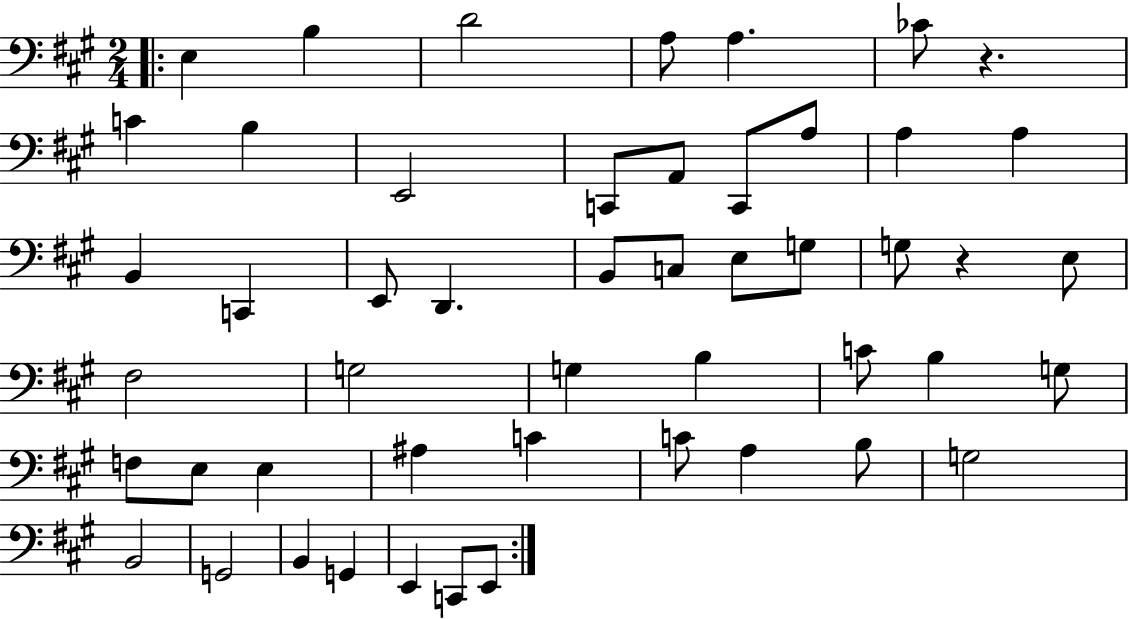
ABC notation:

X:1
T:
M:2/4
L:1/8
K:A clef=bass
|: E,2 B,2 | D4 | A, A,3 | _C z3 |
=C2 B,2 | E,,4 | =C,, A,, =C,, A, | A,2 A,2 |
B,,2 =C,,2 | E,, D,,3 | B,, =C, E, =G, | =G, z2 E, |
F,4 | =G,4 | =G,2 B,2 | =C B,2 =G, |
=F, E, E,2 | ^A,2 =C2 | =C A,2 B, | =G,4 |
B,,4 | =G,,4 | B,,2 =G,,2 | E,,2 =C,, E,, :|